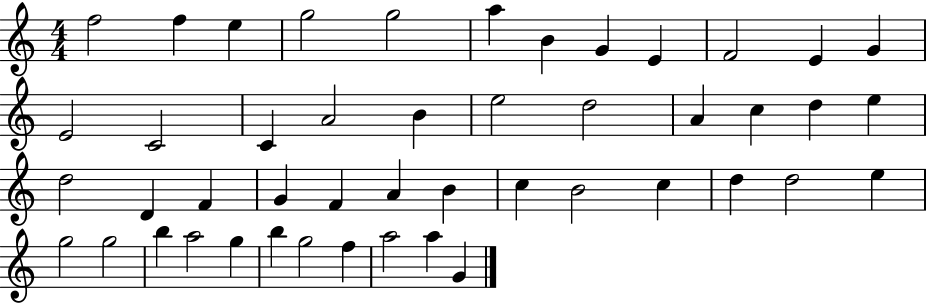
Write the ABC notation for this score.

X:1
T:
M:4/4
L:1/8
K:C
f4 f2 e2 | g4 g4 | a2 B2 G2 E2 | F4 E2 G2 |
E4 C4 | C2 A4 B2 | e4 d4 | A2 c2 d2 e2 |
d4 D2 F2 | G2 F2 A2 B2 | c2 B4 c2 | d2 d4 e2 |
g4 g4 | b2 a4 g2 | b2 g4 f2 | a4 a2 G2 |]